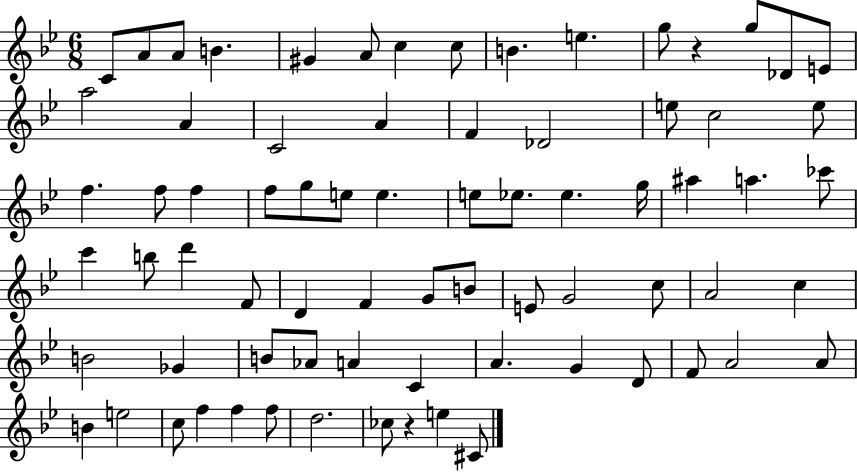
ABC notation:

X:1
T:
M:6/8
L:1/8
K:Bb
C A A =B3 | ^G2 A c2 c | =B3 =e3 | g z2 g _D =E |
a4 A2 | C4 A2 | F2 _D4 | =e c4 =e |
f3 f f2 | f g =e =e3 | =e _e3/2 _e3 g/2 | ^a2 =a3 _c' |
c'2 =b d'2 F | D2 F2 G =B | =E G4 c | A4 c2 |
=B4 _G2 | =B _A =A2 C2 | A3 G2 D | F A4 A |
=B2 =e4 | c f2 f2 f | d6 | _c z2 =e2 ^C |]